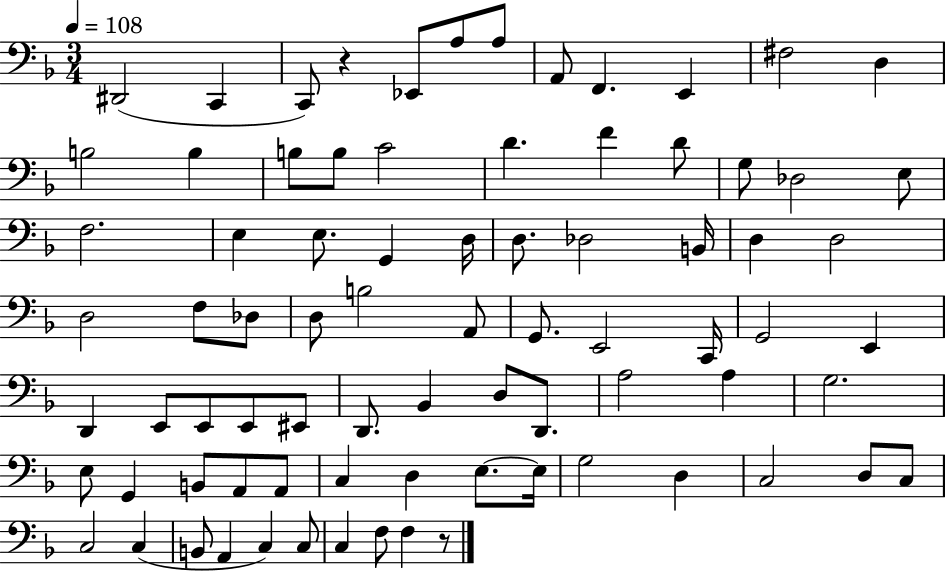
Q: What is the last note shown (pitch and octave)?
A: F3